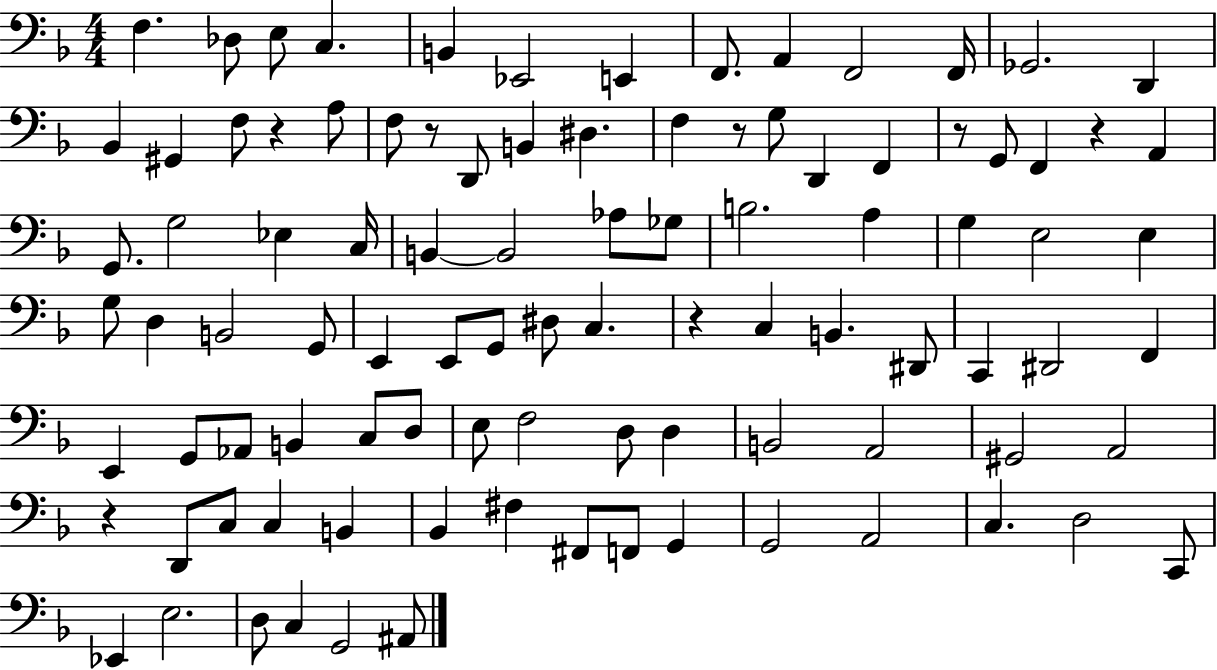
X:1
T:
M:4/4
L:1/8
K:F clef=bass
F,3 _D, E, C,3 | =B,,2 _E,,4 =E,,2 | F,,3/2 A,,2 F,,4 F,,/2 | _G,,6 D,,2 |
B,,2 ^G,,2 F, z2 A, | F, z D,, =B,,2 ^D,3 | F,2 z G, D,,2 F,,2 | z G,, F,,2 z2 A,,2 |
G,,3/2 G,4 _E,2 C,/2 | =B,,2- =B,,4 _A, _G, | =B,6 A,2 | G,2 E,4 E,2 |
G, D,2 =B,,4 G,, | E,,2 E,, G,, ^D, C,3 | z2 C,2 =B,,3 ^D,, | C,,2 ^D,,4 F,,2 |
E,,2 G,, _A,, =B,,2 C, D, | E, F,4 D, D,2 | =B,,4 A,,4 | ^G,,4 A,,4 |
z2 D,, C, C,2 =B,,2 | B,,2 ^F,2 ^F,, =F,, G,,2 | G,,4 A,,4 | C,3 D,4 C,, |
_E,,2 =E,6 | D, C,2 G,,4 ^A,, |]